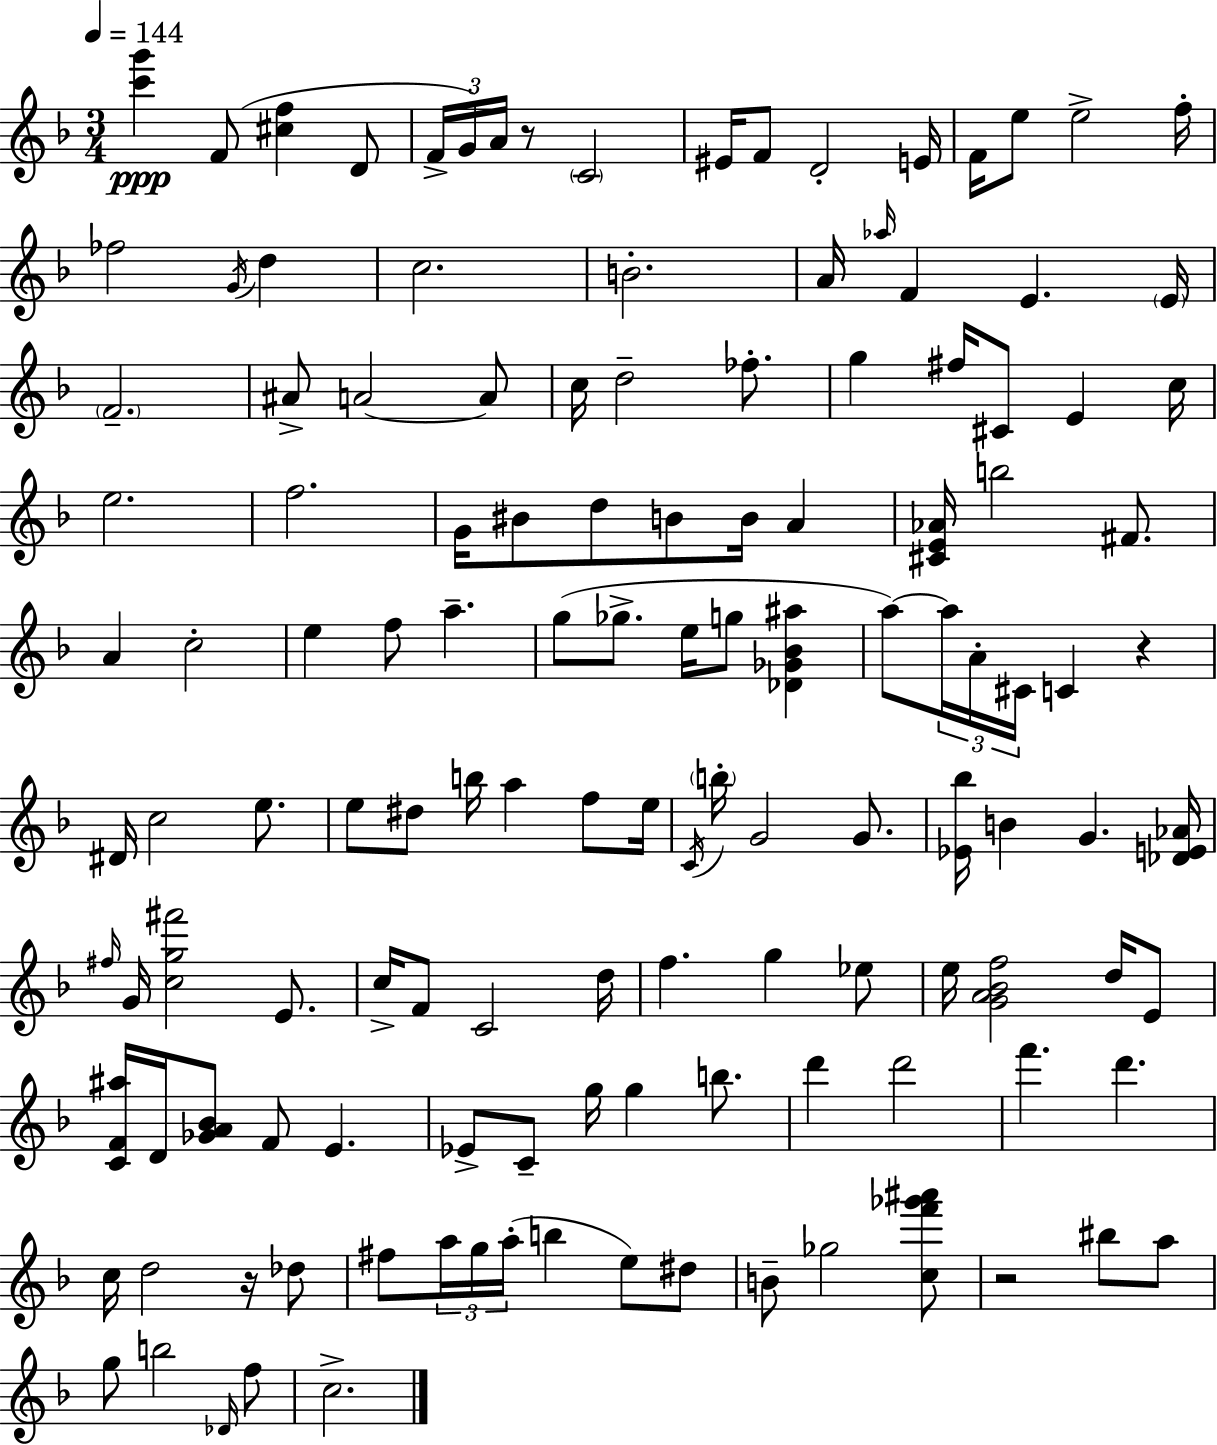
[C6,G6]/q F4/e [C#5,F5]/q D4/e 3(F4/s G4/s A4/s) R/e C4/h E#4/s F4/e D4/h E4/s F4/s E5/e E5/h F5/s Fb5/h {G4/s} D5/q C5/h. B4/h. A4/s {Ab5/s} F4/q E4/q. E4/s F4/h. A#4/e A4/h A4/e C5/s D5/h Fb5/e. G5/q F#5/s C#4/e E4/q C5/s E5/h. F5/h. G4/s B#4/e D5/e B4/e B4/s A4/q [C#4,E4,Ab4]/s B5/h F#4/e. A4/q C5/h E5/q F5/e A5/q. G5/e Gb5/e. E5/s G5/e [Db4,Gb4,Bb4,A#5]/q A5/e 3(A5/s A4/s C#4/s) C4/q R/q D#4/s C5/h E5/e. E5/e D#5/e B5/s A5/q F5/e E5/s {C4/s} B5/s G4/h G4/e. [Eb4,Bb5]/s B4/q G4/q. [Db4,E4,Ab4]/s {F#5/s} G4/s [C5,G5,F#6]/h E4/e. C5/s F4/e C4/h D5/s F5/q. G5/q Eb5/e E5/s [G4,A4,Bb4,F5]/h D5/s E4/e [C4,F4,A#5]/s D4/s [Gb4,A4,Bb4]/e F4/e E4/q. Eb4/e C4/e G5/s G5/q B5/e. D6/q D6/h F6/q. D6/q. C5/s D5/h R/s Db5/e F#5/e 3(A5/s G5/s A5/s) B5/q E5/e D#5/e B4/e Gb5/h [C5,F6,Gb6,A#6]/e R/h B#5/e A5/e G5/e B5/h {Db4/s} F5/e C5/h.